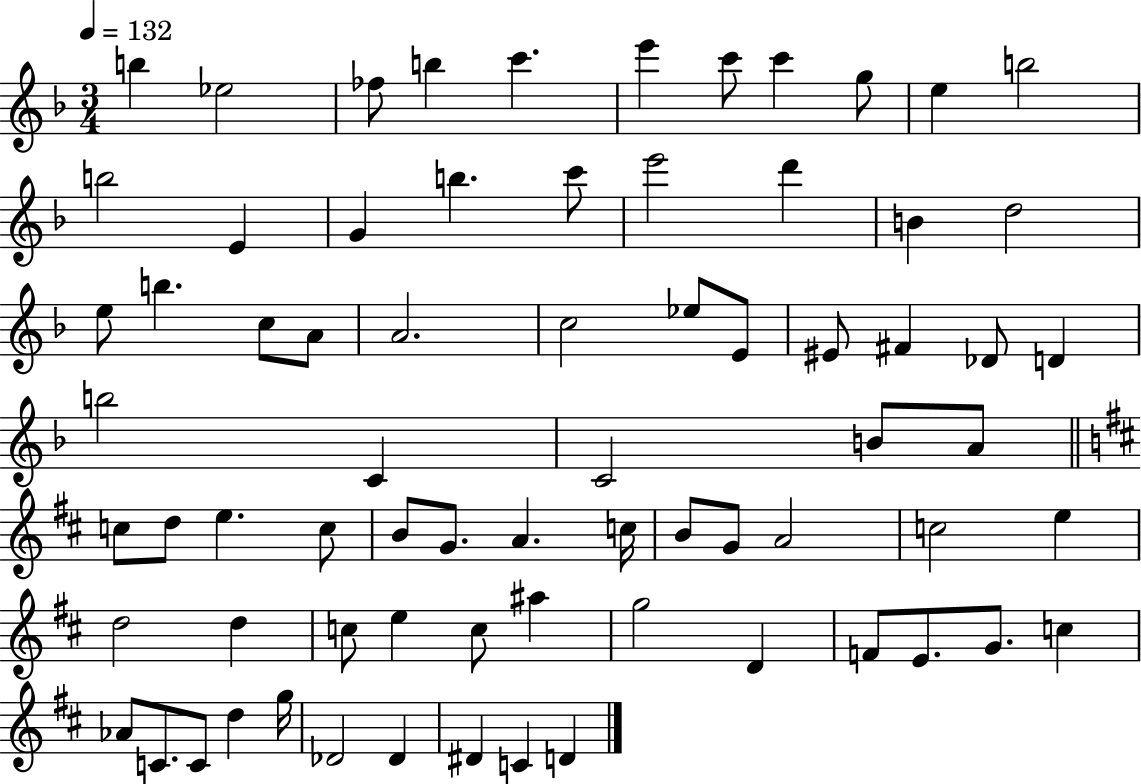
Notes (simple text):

B5/q Eb5/h Fb5/e B5/q C6/q. E6/q C6/e C6/q G5/e E5/q B5/h B5/h E4/q G4/q B5/q. C6/e E6/h D6/q B4/q D5/h E5/e B5/q. C5/e A4/e A4/h. C5/h Eb5/e E4/e E#4/e F#4/q Db4/e D4/q B5/h C4/q C4/h B4/e A4/e C5/e D5/e E5/q. C5/e B4/e G4/e. A4/q. C5/s B4/e G4/e A4/h C5/h E5/q D5/h D5/q C5/e E5/q C5/e A#5/q G5/h D4/q F4/e E4/e. G4/e. C5/q Ab4/e C4/e. C4/e D5/q G5/s Db4/h Db4/q D#4/q C4/q D4/q